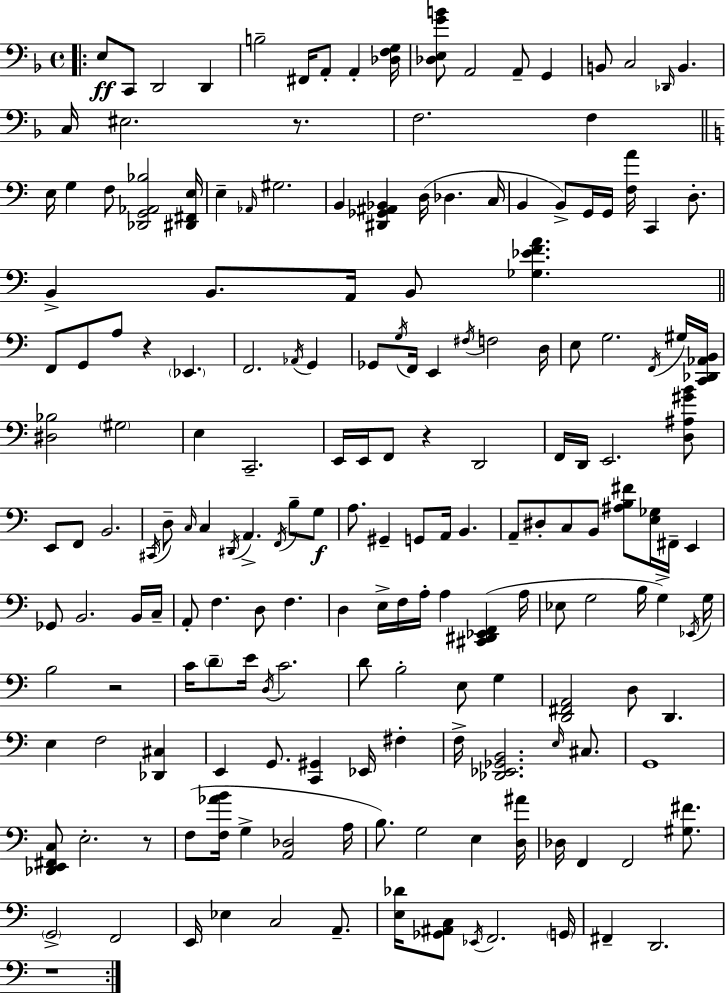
{
  \clef bass
  \time 4/4
  \defaultTimeSignature
  \key f \major
  \repeat volta 2 { \bar ".|:" e8\ff c,8 d,2 d,4 | b2-- fis,16 a,8-. a,4-. <des f g>16 | <des e g' b'>8 a,2 a,8-- g,4 | b,8 c2 \grace { des,16 } b,4. | \break c16 eis2. r8. | f2. f4 | \bar "||" \break \key a \minor e16 g4 f8 <des, g, aes, bes>2 <dis, fis, e>16 | e4-- \grace { aes,16 } gis2. | b,4 <dis, ges, ais, bes,>4 d16( des4. c16 | b,4 b,8->) g,16 g,16 <f a'>16 c,4 d8.-. | \break b,4-> b,8. a,16 b,8 <ges ees' f' a'>4. | \bar "||" \break \key a \minor f,8 g,8 a8 r4 \parenthesize ees,4. | f,2. \acciaccatura { aes,16 } g,4 | ges,8 \acciaccatura { g16 } f,16 e,4 \acciaccatura { fis16 } f2 d16 | e8 g2. \acciaccatura { f,16 } gis16 <c, des, aes, b,>16 | \break <dis bes>2 \parenthesize gis2 | e4 c,2.-- | e,16 e,16 f,8 r4 d,2 | f,16 d,16 e,2. <d ais gis' b'>8 | \break e,8 f,8 b,2. | \acciaccatura { cis,16 } d8-- \grace { c16 } c4 \acciaccatura { dis,16 } a,4.-> \acciaccatura { f,16 } b8-- g8\f | a8. gis,4-- g,8 a,16 b,4. | a,8-- dis8-. c8 b,8 <ais b fis'>8 <e ges>16 fis,16-- e,4 | \break ges,8 b,2. b,16 c16-- | a,8-. f4. d8 f4. | d4 e16-> f16 a16-. a4 <cis, dis, ees, f,>4( a16 | ees8 g2 b16 g4->) \acciaccatura { ees,16 } g16 | \break b2 r2 | c'16 \parenthesize d'8-- e'16 \acciaccatura { d16 } c'2. | d'8 b2-. e8 g4 | <d, fis, a,>2 d8 d,4. | \break e4 f2 <des, cis>4 | e,4 g,8. <c, gis,>4 ees,16 fis4-. | f16-> <des, ees, ges, b,>2. \grace { e16 } cis8. | g,1 | \break <des, e, fis, c>8 e2.-. r8 | f8( <f aes' b'>16 g4-> <a, des>2 a16 | b8.) g2 e4 <d ais'>16 | des16 f,4 f,2 <gis fis'>8. | \break \parenthesize g,2-> f,2 | e,16 ees4 c2 a,8.-- | <e des'>16 <ges, ais, c>8 \acciaccatura { ees,16 } f,2. \parenthesize g,16 | fis,4-- d,2. | \break r1 | }
}